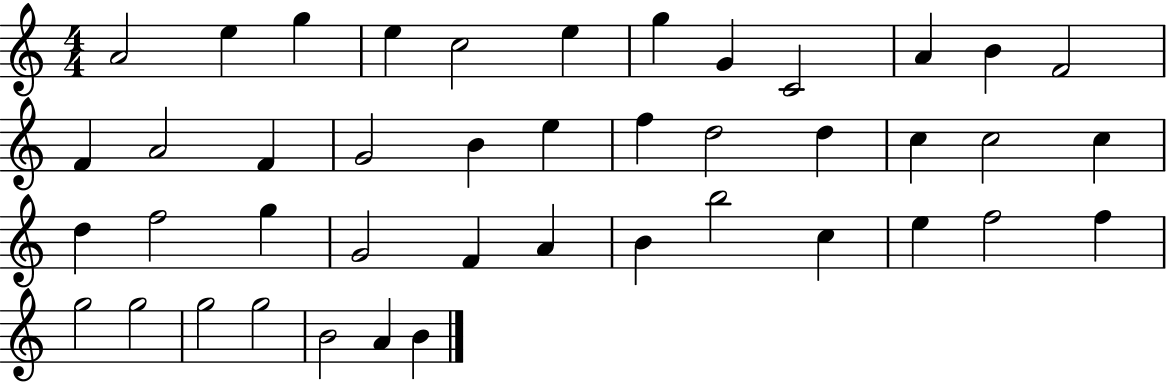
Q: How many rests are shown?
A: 0